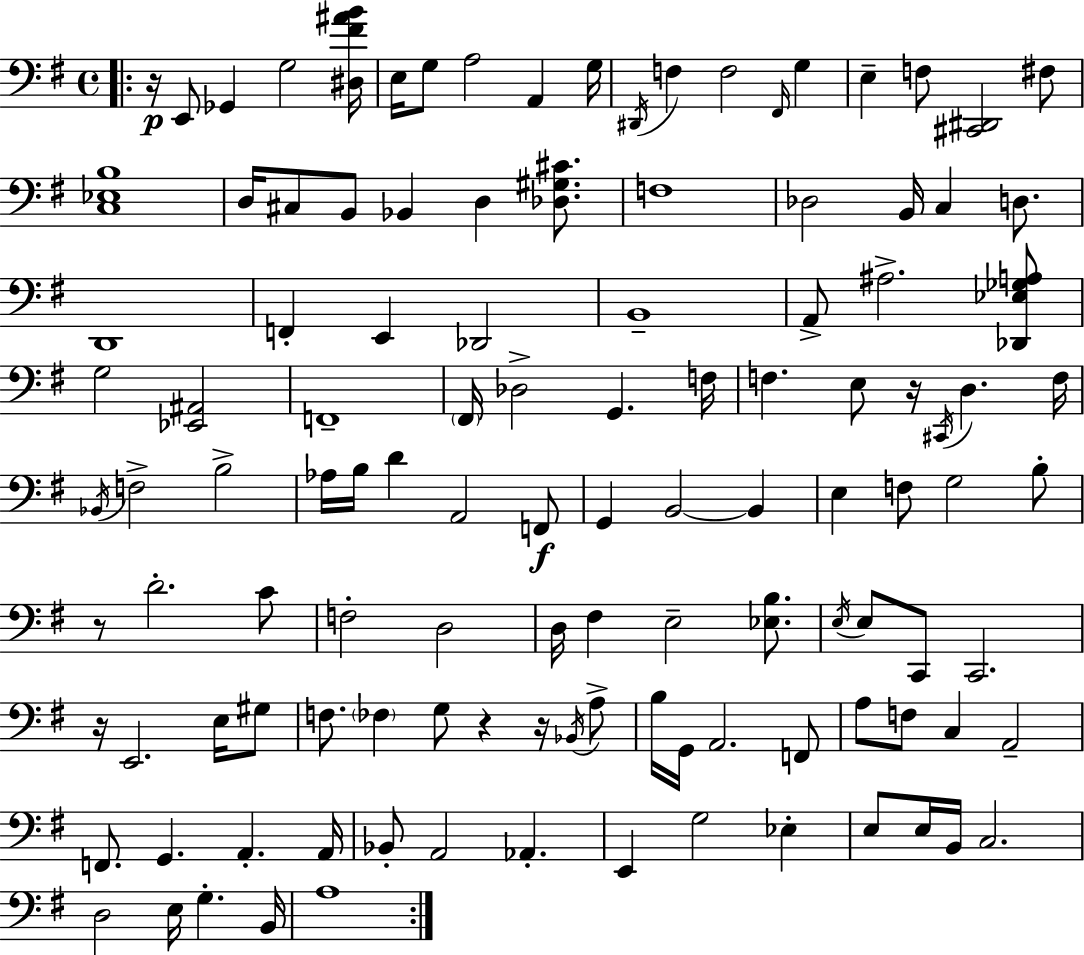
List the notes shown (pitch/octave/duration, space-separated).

R/s E2/e Gb2/q G3/h [D#3,F#4,A#4,B4]/s E3/s G3/e A3/h A2/q G3/s {D#2/s} F3/q F3/h {F#2/s} G3/q E3/q F3/e [C#2,D#2]/h F#3/e [C3,Eb3,B3]/w D3/s C#3/e B2/e Bb2/q D3/q [Db3,G#3,C#4]/e. F3/w Db3/h B2/s C3/q D3/e. D2/w F2/q E2/q Db2/h B2/w A2/e A#3/h. [Db2,Eb3,Gb3,A3]/e G3/h [Eb2,A#2]/h F2/w F#2/s Db3/h G2/q. F3/s F3/q. E3/e R/s {C#2/s} D3/q. F3/s {Bb2/s} F3/h B3/h Ab3/s B3/s D4/q A2/h F2/e G2/q B2/h B2/q E3/q F3/e G3/h B3/e R/e D4/h. C4/e F3/h D3/h D3/s F#3/q E3/h [Eb3,B3]/e. {E3/s} E3/e C2/e C2/h. R/s E2/h. E3/s G#3/e F3/e. Fb3/q G3/e R/q R/s {Bb2/s} A3/e B3/s G2/s A2/h. F2/e A3/e F3/e C3/q A2/h F2/e. G2/q. A2/q. A2/s Bb2/e A2/h Ab2/q. E2/q G3/h Eb3/q E3/e E3/s B2/s C3/h. D3/h E3/s G3/q. B2/s A3/w